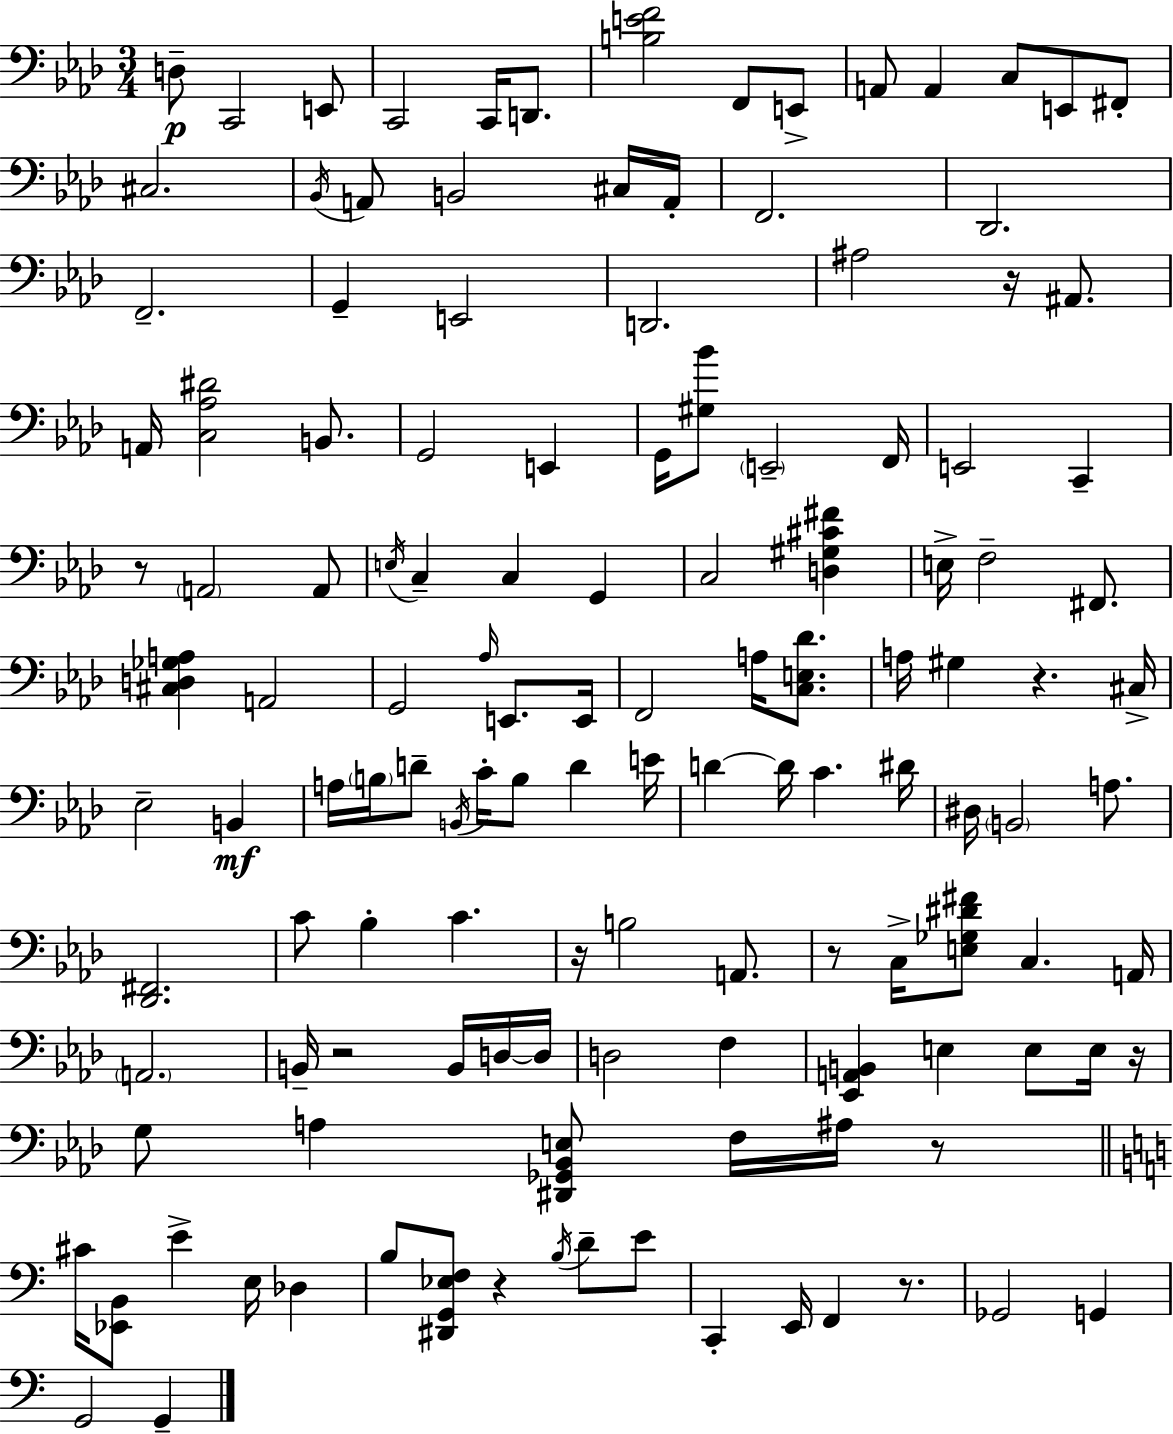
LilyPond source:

{
  \clef bass
  \numericTimeSignature
  \time 3/4
  \key f \minor
  d8--\p c,2 e,8 | c,2 c,16 d,8. | <b e' f'>2 f,8 e,8-> | a,8 a,4 c8 e,8 fis,8-. | \break cis2. | \acciaccatura { bes,16 } a,8 b,2 cis16 a,16-. | f,2. | des,2. | \break f,2.-- | g,4-- e,2 | d,2. | ais2 r16 ais,8. | \break a,16 <c aes dis'>2 b,8. | g,2 e,4 | g,16 <gis bes'>8 \parenthesize e,2-- f,16 | e,2 c,4-- | \break r8 \parenthesize a,2 a,8 | \acciaccatura { e16 } c4-- c4 g,4 | c2 <d gis cis' fis'>4 | e16-> f2-- fis,8. | \break <cis d ges a>4 a,2 | g,2 \grace { aes16 } e,8. e,16 | f,2 a16 <c e des'>8. | a16 gis4 r4. cis16-> | \break ees2-- b,4\mf | a16 \parenthesize b16 d'8-- \acciaccatura { b,16 } c'16-. b8 d'4 e'16 | d'4~ d'16 c'4. dis'16 | dis16 \parenthesize b,2 a8. | \break <des, fis,>2. | c'8 bes4-. c'4. | r16 b2 a,8. | r8 c16-> <e ges dis' fis'>8 c4. a,16 | \break \parenthesize a,2. | b,16-- r2 b,16 d16~ d16 | d2 f4 | <ees, a, b,>4 e4 e8 e16 r16 | \break g8 a4 <dis, ges, bes, e>8 f16 ais16 r8 | \bar "||" \break \key c \major cis'16 <ees, b,>8 e'4-> e16 des4 | b8 <dis, g, ees f>8 r4 \acciaccatura { b16 } d'8-- e'8 | c,4-. e,16 f,4 r8. | ges,2 g,4 | \break g,2 g,4-- | \bar "|."
}